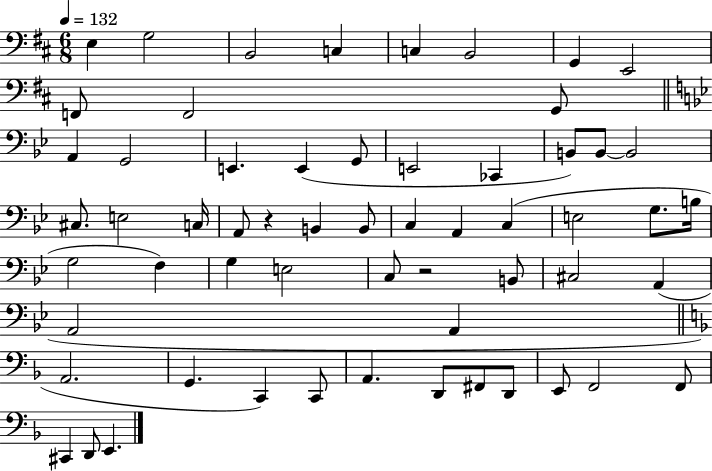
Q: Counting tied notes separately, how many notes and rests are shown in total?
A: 59